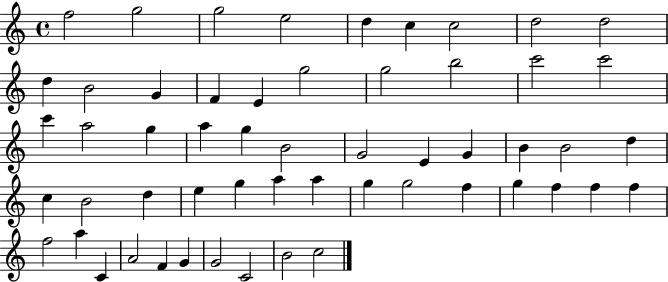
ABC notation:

X:1
T:
M:C
L:1/8
K:C
f4 g4 | g4 e4 | d2 c2 c4 | d4 d4 |
d2 B4 G2 | F2 E2 g4 | g4 b4 | c'4 c'4 |
c'2 a4 g2 | a2 g2 B4 | G4 E2 G2 | B2 B4 d2 |
c2 B4 d2 | e2 g2 a2 a2 | g2 g4 f2 | g2 f2 f2 f2 |
f4 a2 C2 | A4 F2 G2 | G4 C4 | B4 c4 |]